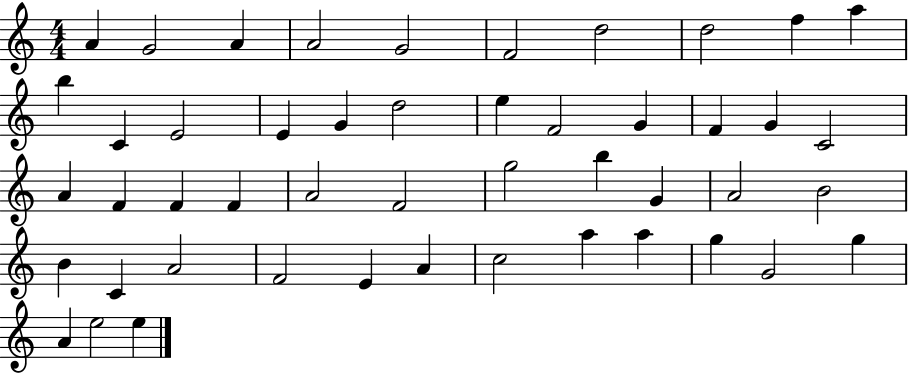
{
  \clef treble
  \numericTimeSignature
  \time 4/4
  \key c \major
  a'4 g'2 a'4 | a'2 g'2 | f'2 d''2 | d''2 f''4 a''4 | \break b''4 c'4 e'2 | e'4 g'4 d''2 | e''4 f'2 g'4 | f'4 g'4 c'2 | \break a'4 f'4 f'4 f'4 | a'2 f'2 | g''2 b''4 g'4 | a'2 b'2 | \break b'4 c'4 a'2 | f'2 e'4 a'4 | c''2 a''4 a''4 | g''4 g'2 g''4 | \break a'4 e''2 e''4 | \bar "|."
}